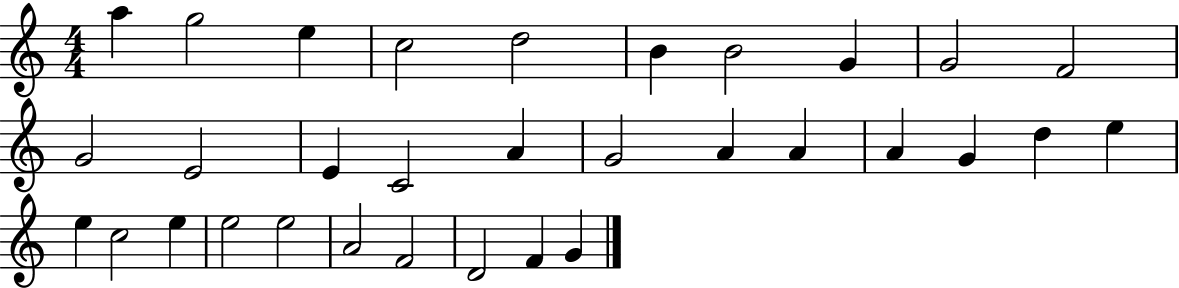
{
  \clef treble
  \numericTimeSignature
  \time 4/4
  \key c \major
  a''4 g''2 e''4 | c''2 d''2 | b'4 b'2 g'4 | g'2 f'2 | \break g'2 e'2 | e'4 c'2 a'4 | g'2 a'4 a'4 | a'4 g'4 d''4 e''4 | \break e''4 c''2 e''4 | e''2 e''2 | a'2 f'2 | d'2 f'4 g'4 | \break \bar "|."
}